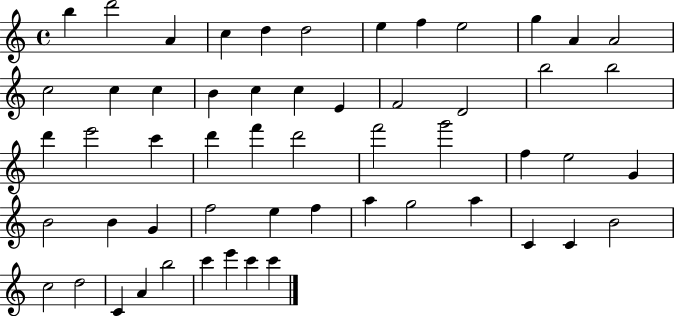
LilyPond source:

{
  \clef treble
  \time 4/4
  \defaultTimeSignature
  \key c \major
  b''4 d'''2 a'4 | c''4 d''4 d''2 | e''4 f''4 e''2 | g''4 a'4 a'2 | \break c''2 c''4 c''4 | b'4 c''4 c''4 e'4 | f'2 d'2 | b''2 b''2 | \break d'''4 e'''2 c'''4 | d'''4 f'''4 d'''2 | f'''2 g'''2 | f''4 e''2 g'4 | \break b'2 b'4 g'4 | f''2 e''4 f''4 | a''4 g''2 a''4 | c'4 c'4 b'2 | \break c''2 d''2 | c'4 a'4 b''2 | c'''4 e'''4 c'''4 c'''4 | \bar "|."
}